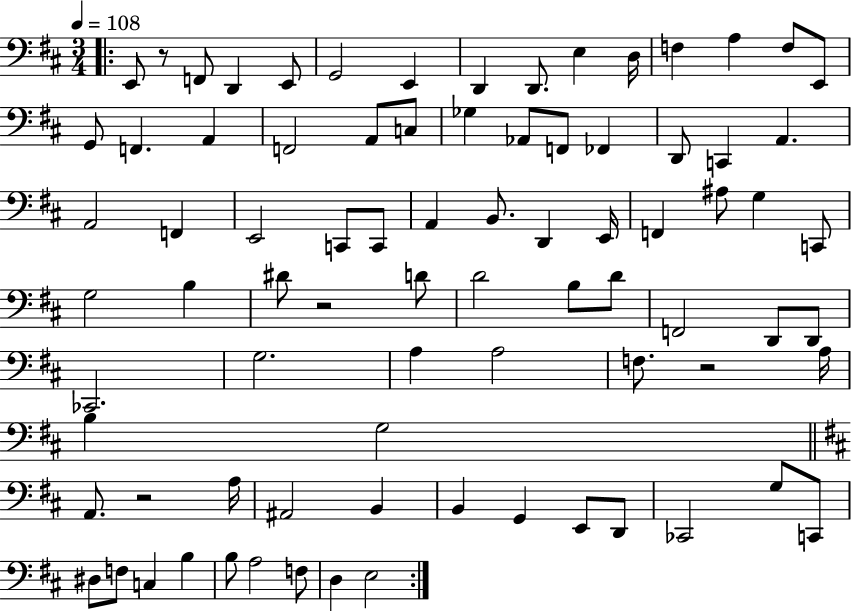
X:1
T:
M:3/4
L:1/8
Q:1/4=108
K:D clef=bass
|: E,, z =F,, D,,2 E,, | G,,4 E,,2 | D,,2 D,,3/2 E,2 D,/2 | =F,2 A,2 =F, E,, |
G,, =F,,3 A,,2 | =F,,4 A,, =C, | _G,2 _A,, =F,, _F,,2 | D,, =C,,2 A,,3 |
A,,4 =F,,2 | E,,4 =C,, =C,, | A,,2 B,,3/2 D,,2 E,,/2 | =F,,2 ^A, G,2 =C,, |
G,4 B,2 | ^D z4 =D | D4 B, D | =F,,4 D,, D,, |
_C,,6 | G,6 | A,2 A,4 | =F,3/2 z4 A,/2 |
B,2 G,4 ||
K:Bm clef=bass
A,,3/2 z4 A,/2 | ^A,,4 B,,2 | B,,2 G,,2 E,, D,, | _C,,4 G, =C,, |
^D, =F, =C,2 B,2 | B, A,4 =F, | D,2 E,4 :|